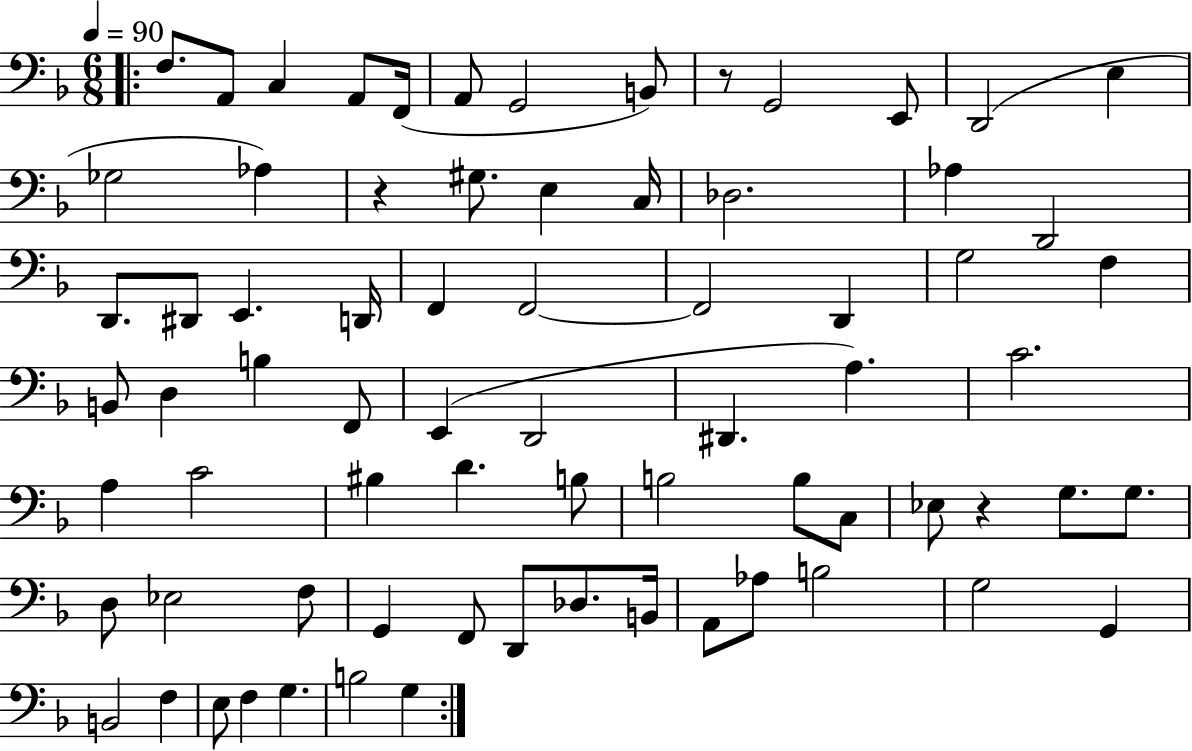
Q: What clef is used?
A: bass